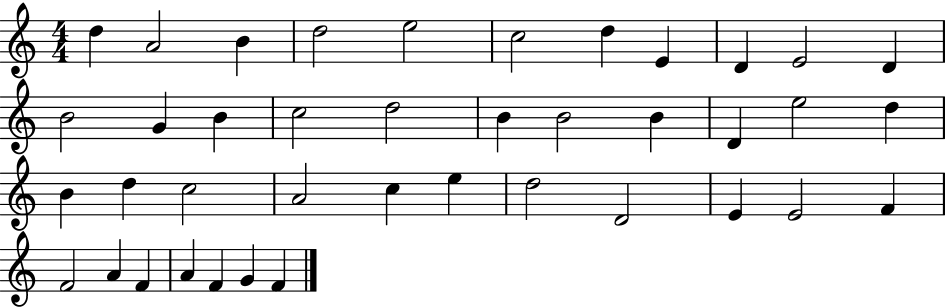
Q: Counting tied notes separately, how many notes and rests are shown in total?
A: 40